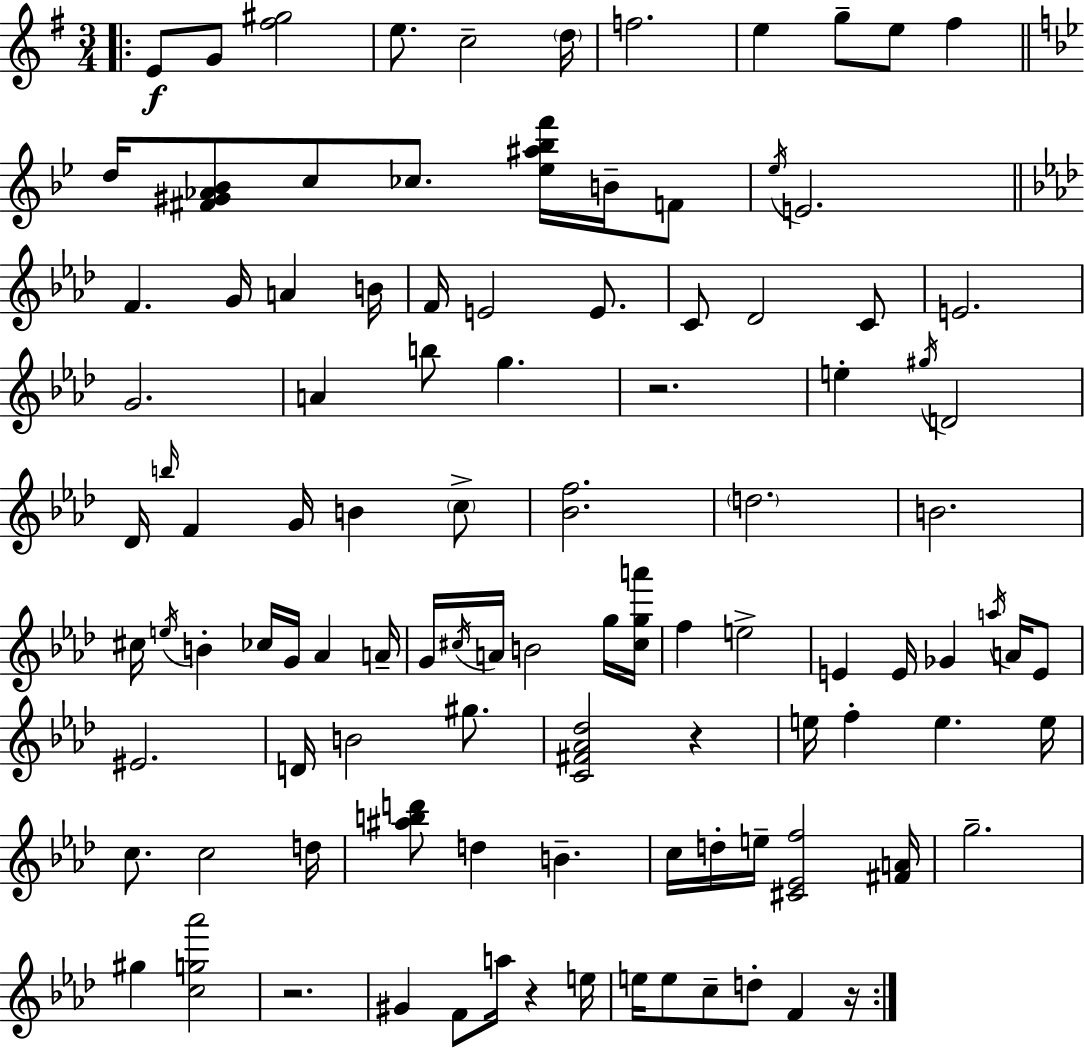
X:1
T:
M:3/4
L:1/8
K:G
|: !f!E G [f^g]4 | e3/2 !tenuto!c4 d/2 | =f6 | e2 !tenuto!g e f2 ||
K:Bb
d/2 [^F^G_AB] c _c3/2 [e^ab=f']/2 !tenuto!=B/2 =F | {/e/2} =E6 ||
K:Fm
F3 G/2 =A2 =B/2 | F/2 =E4 =E3/2 | C D4 C | =E6 |
G6 | =A2 =b g3 | z6 | .=e2 {/^g/2} =D4 |
D/2 {=b/2} F2 G/2 =B2 !accent!c | [Bf]6 | =d6 | =B6 |
^c/2 {/=e/2} .=B2 _c/2 G/2 A2 !tenuto!=A/2 | G/2 {/^c/2} =A/2 =B4 g/2 [^cg=a']/2 | f2 !accent!=e4 | =E2 =E/2 _G2 {/=a/2} =A/2 =E |
^E6 | =D/2 =B4 ^g3/2 | [C^FAd]4 z2 | =e/2 .f2 =e3 =e/2 |
c3/2 c4 =d/2 | [^a=b=d'] =d2 !tenuto!=B3 | c/2 .=d/2 !tenuto!=e/2 [^C_Ef]4 [^F=A]/2 | !tenuto!g6 |
^g2 [c=ga']4 | z6 | ^G2 F =a/2 z2 =e/2 | =e/2 =e !tenuto!c .=d F2 z/2 :|